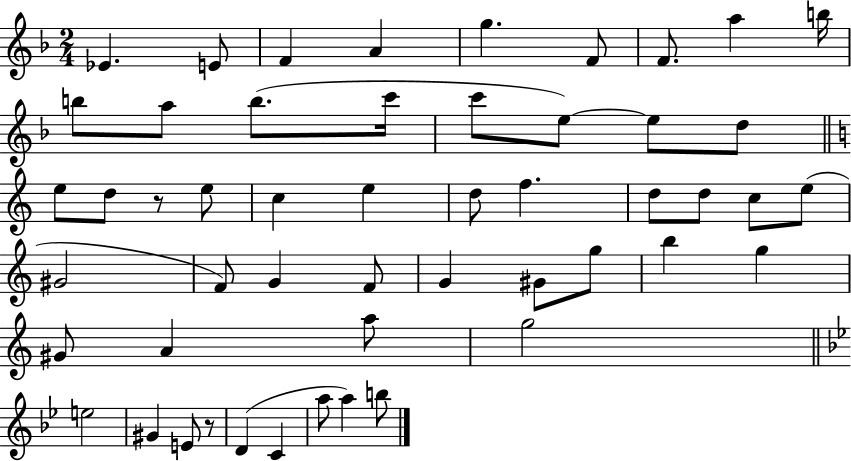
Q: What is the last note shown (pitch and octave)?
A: B5